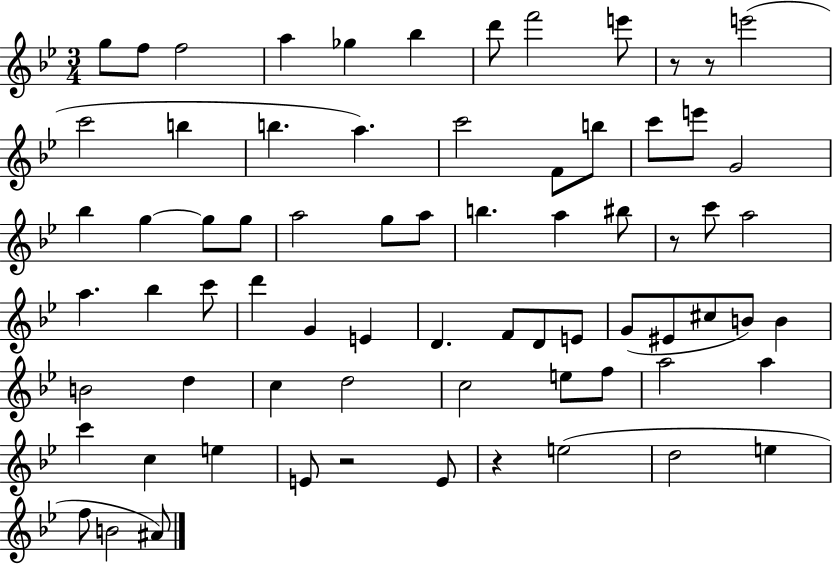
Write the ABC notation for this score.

X:1
T:
M:3/4
L:1/8
K:Bb
g f f4 | a2 _g2 b2 | d' f'4 =e' | z z (=e'4 |
c'4 =b2 | =b3 a3) | c'4 F =b | c' =e' G4 |
b2 g2- g g | a4 g a | =b3 a2 ^b | z c' a4 |
a3 b2 c' | d'2 G2 =E2 | D3 F D =E | (G ^E ^c =B) =B2 |
=B4 d2 | c2 d4 | c4 =e f | a4 a2 |
c'2 c2 =e2 | =E z4 =E | z2 (=e4 | d4 =e2 |
f =B4 ^A) |]